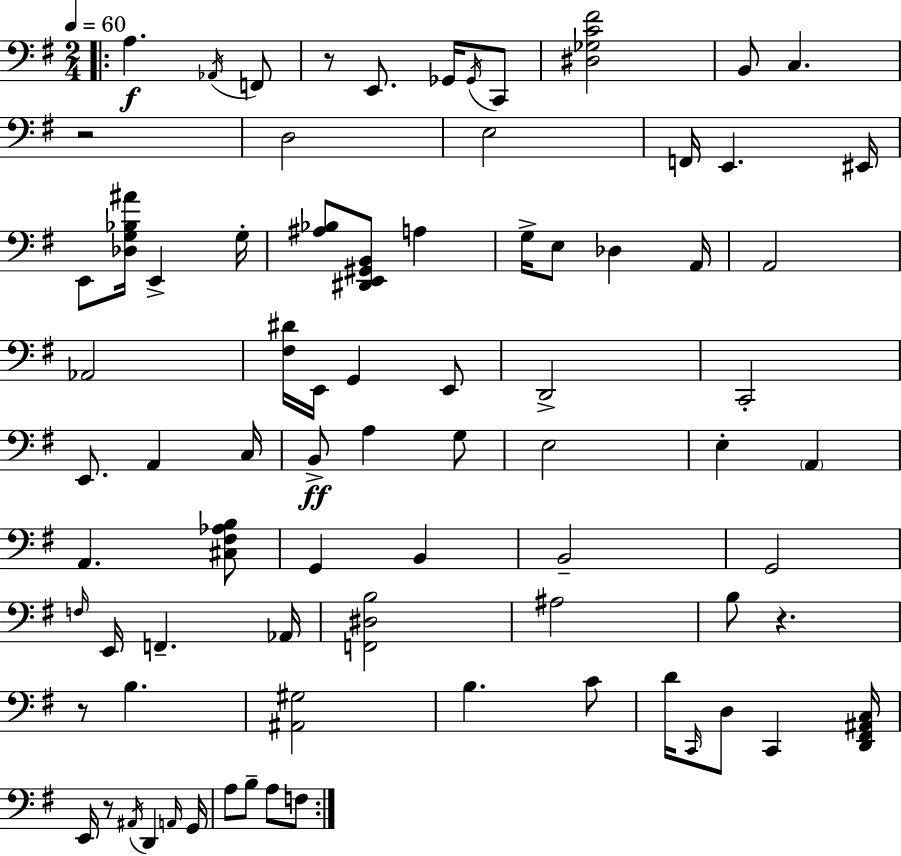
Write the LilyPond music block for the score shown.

{
  \clef bass
  \numericTimeSignature
  \time 2/4
  \key e \minor
  \tempo 4 = 60
  \repeat volta 2 { \bar ".|:" a4.\f \acciaccatura { aes,16 } f,8 | r8 e,8. ges,16 \acciaccatura { ges,16 } c,8 | <dis ges c' fis'>2 | b,8 c4. | \break r2 | d2 | e2 | f,16 e,4. eis,16 | \break e,8 <des g bes ais'>16 e,4-> g16-. | <ais bes>8 <dis, e, gis, b,>8 a4 | g16-> e8 des4 a,16 | a,2 | \break aes,2 | <fis dis'>16 e,16 g,4 e,8 | d,2-> | c,2-. | \break e,8. a,4 c16 | b,8->\ff a4 g8 | e2 | e4-. \parenthesize a,4 | \break a,4. <cis fis aes b>8 | g,4 b,4 | b,2-- | g,2 | \break \grace { f16 } e,16 f,4.-- aes,16 | <f, dis b>2 | ais2 | b8 r4. | \break r8 b4. | <ais, gis>2 | b4. c'8 | d'16 \grace { c,16 } d8 c,4 <d, fis, ais, c>16 | \break e,16 r8 \acciaccatura { ais,16 } d,4 \grace { a,16 } g,16 | a8 b8-- a8 f8 | }
}